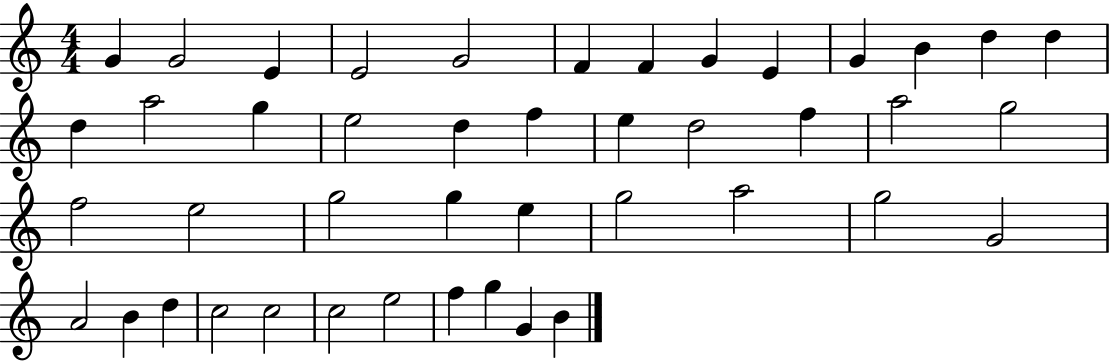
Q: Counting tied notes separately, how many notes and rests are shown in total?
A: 44